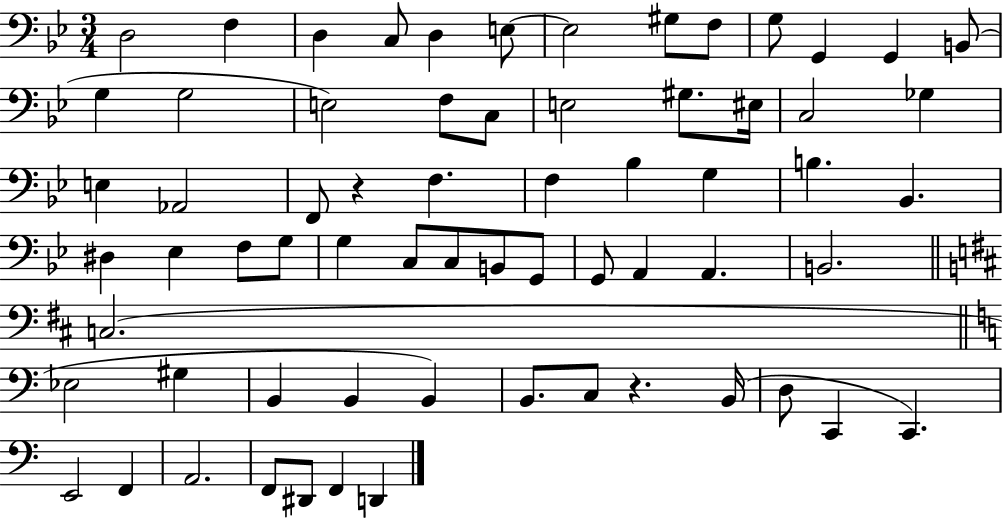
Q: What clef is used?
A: bass